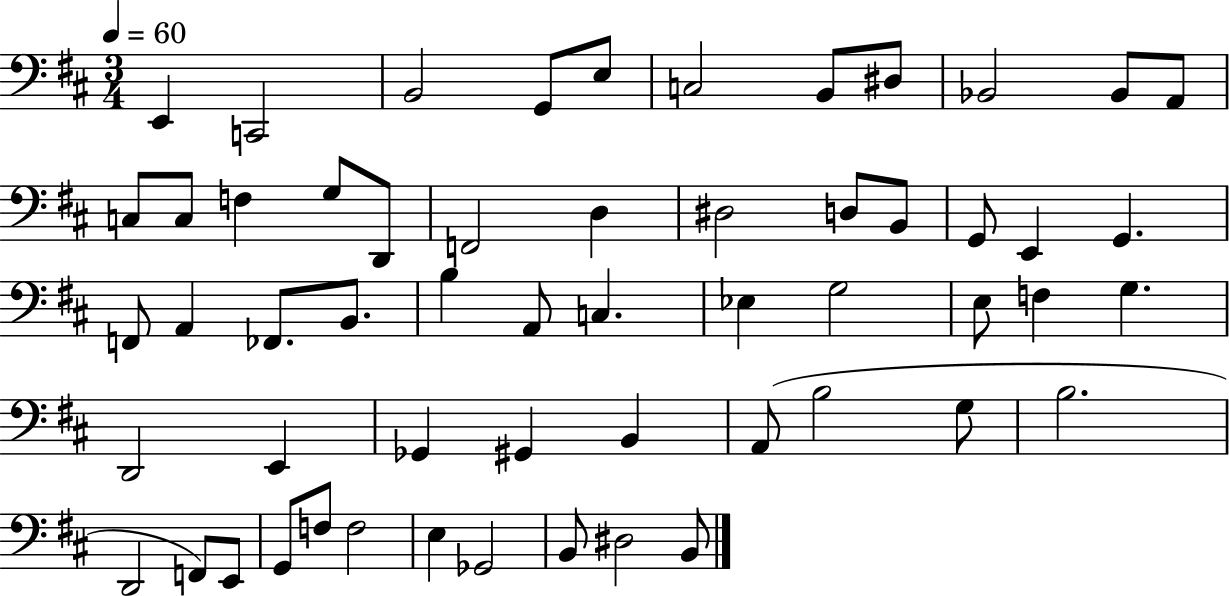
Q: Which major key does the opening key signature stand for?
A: D major